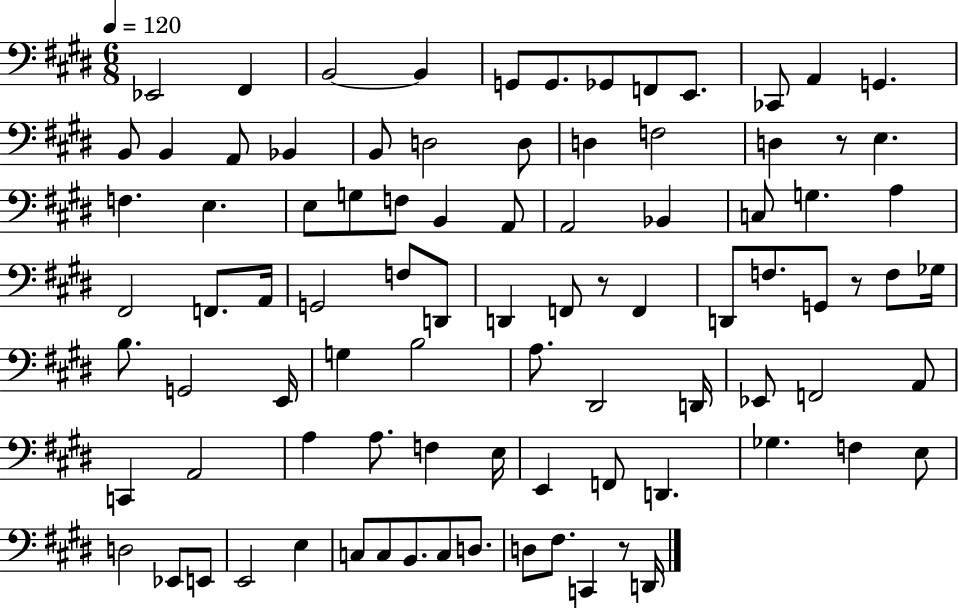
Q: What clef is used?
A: bass